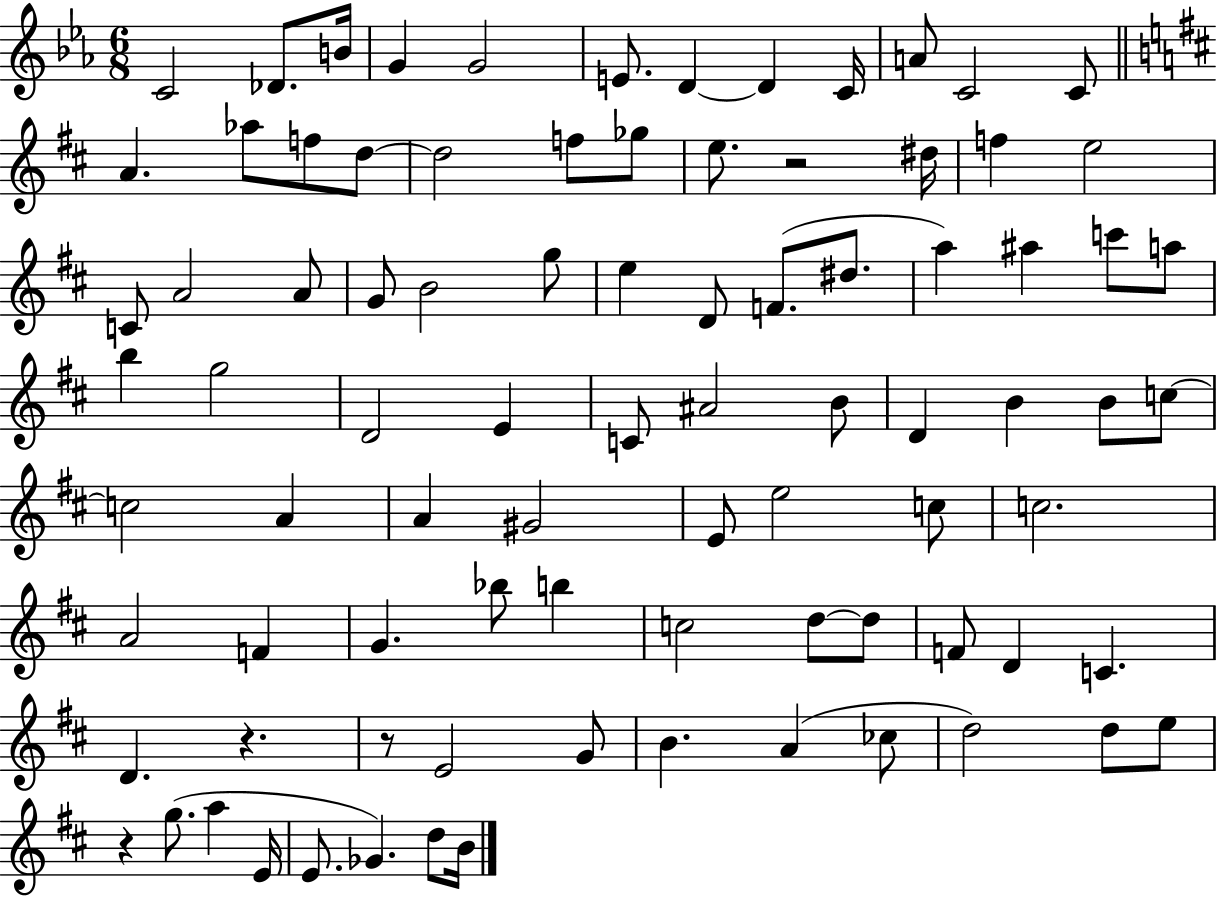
{
  \clef treble
  \numericTimeSignature
  \time 6/8
  \key ees \major
  c'2 des'8. b'16 | g'4 g'2 | e'8. d'4~ d'4 c'16 | a'8 c'2 c'8 | \break \bar "||" \break \key b \minor a'4. aes''8 f''8 d''8~ | d''2 f''8 ges''8 | e''8. r2 dis''16 | f''4 e''2 | \break c'8 a'2 a'8 | g'8 b'2 g''8 | e''4 d'8 f'8.( dis''8. | a''4) ais''4 c'''8 a''8 | \break b''4 g''2 | d'2 e'4 | c'8 ais'2 b'8 | d'4 b'4 b'8 c''8~ | \break c''2 a'4 | a'4 gis'2 | e'8 e''2 c''8 | c''2. | \break a'2 f'4 | g'4. bes''8 b''4 | c''2 d''8~ d''8 | f'8 d'4 c'4. | \break d'4. r4. | r8 e'2 g'8 | b'4. a'4( ces''8 | d''2) d''8 e''8 | \break r4 g''8.( a''4 e'16 | e'8. ges'4.) d''8 b'16 | \bar "|."
}